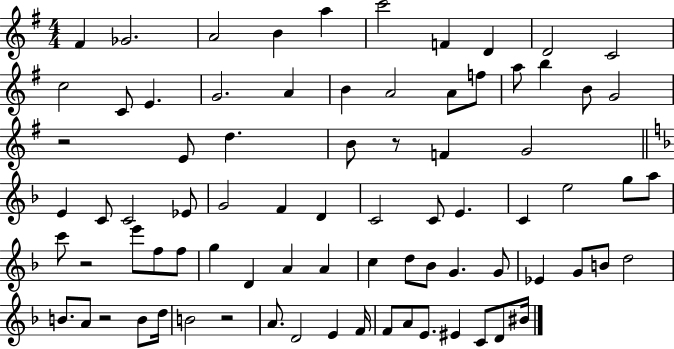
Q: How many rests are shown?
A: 5